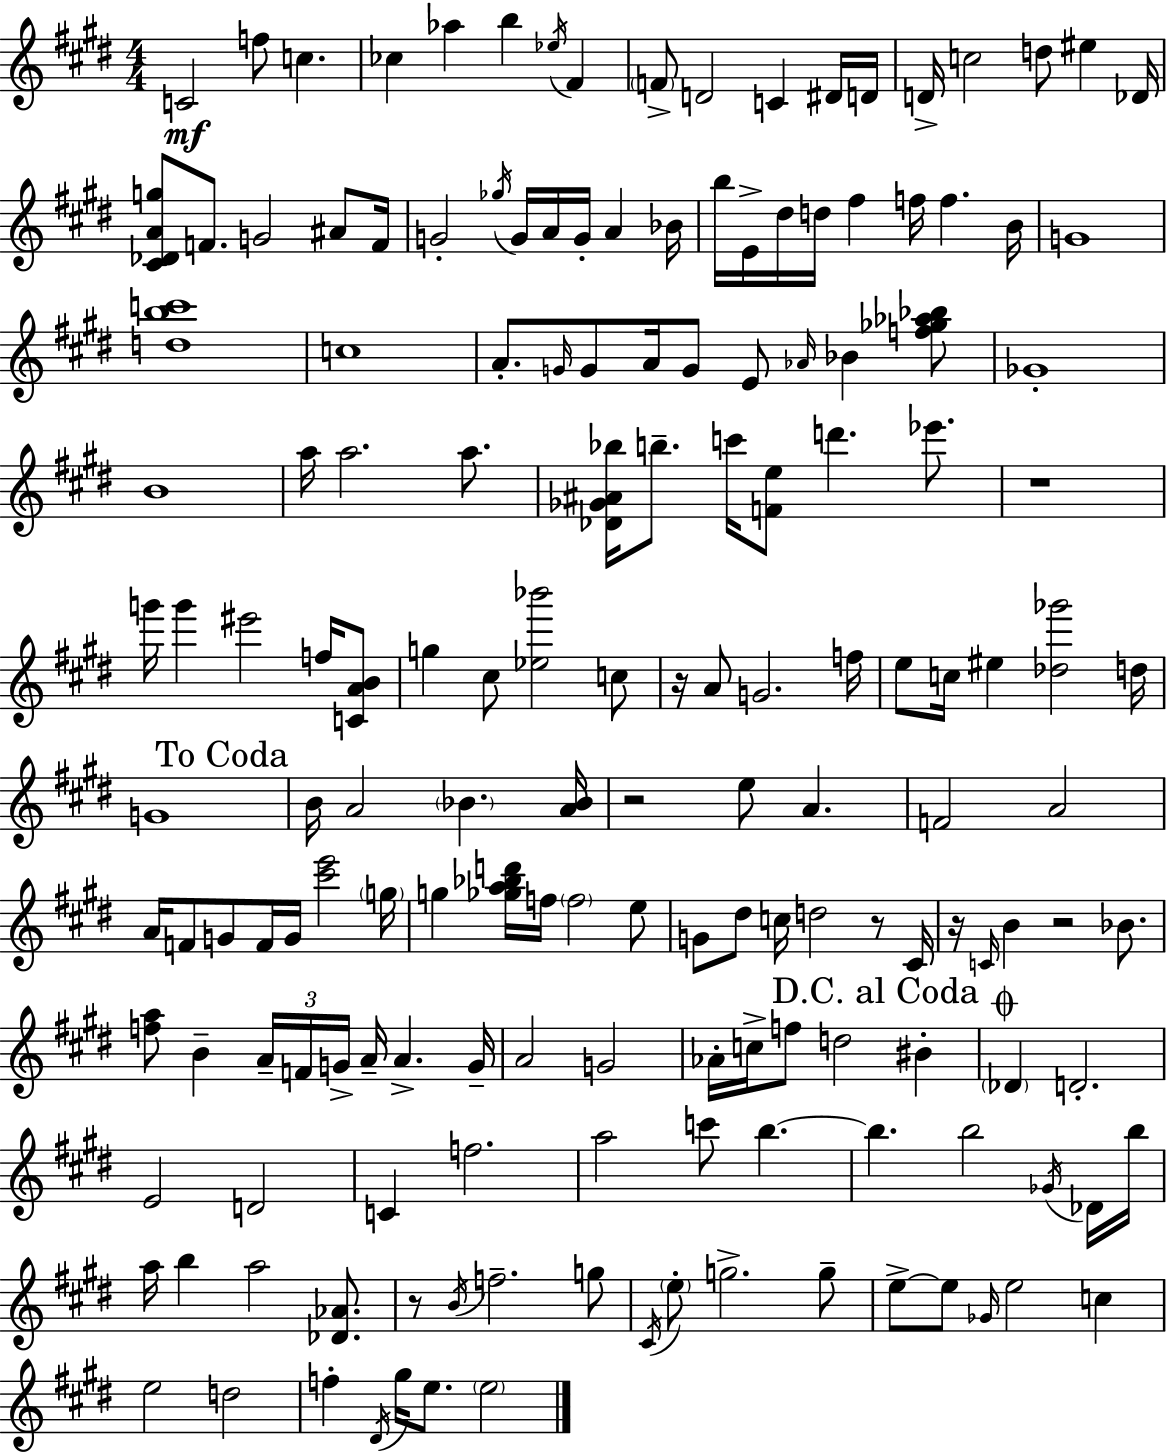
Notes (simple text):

C4/h F5/e C5/q. Cb5/q Ab5/q B5/q {Eb5/s} F#4/q F4/e D4/h C4/q D#4/s D4/s D4/s C5/h D5/e E#5/q Db4/s [C#4,Db4,A4,G5]/e F4/e. G4/h A#4/e F4/s G4/h {Gb5/s} G4/s A4/s G4/s A4/q Bb4/s B5/s E4/s D#5/s D5/s F#5/q F5/s F5/q. B4/s G4/w [D5,B5,C6]/w C5/w A4/e. {G4/s} G4/e A4/s G4/e E4/e {Ab4/s} Bb4/q [F5,Gb5,Ab5,Bb5]/e Gb4/w B4/w A5/s A5/h. A5/e. [Db4,Gb4,A#4,Bb5]/s B5/e. C6/s [F4,E5]/e D6/q. Eb6/e. R/w G6/s G6/q E#6/h F5/s [C4,A4,B4]/e G5/q C#5/e [Eb5,Bb6]/h C5/e R/s A4/e G4/h. F5/s E5/e C5/s E#5/q [Db5,Gb6]/h D5/s G4/w B4/s A4/h Bb4/q. [A4,Bb4]/s R/h E5/e A4/q. F4/h A4/h A4/s F4/e G4/e F4/s G4/s [C#6,E6]/h G5/s G5/q [Gb5,A5,Bb5,D6]/s F5/s F5/h E5/e G4/e D#5/e C5/s D5/h R/e C#4/s R/s {C4/s} B4/q R/h Bb4/e. [F5,A5]/e B4/q 3(A4/s F4/s G4/s) A4/s A4/q. G4/s A4/h G4/h Ab4/s C5/s F5/e D5/h B#4/q Db4/q D4/h. E4/h D4/h C4/q F5/h. A5/h C6/e B5/q. B5/q. B5/h {Gb4/s} Db4/s B5/s A5/s B5/q A5/h [Db4,Ab4]/e. R/e {B4/s} F5/h. G5/e {C#4/s} E5/e G5/h. G5/e E5/e E5/e {Gb4/s} E5/h C5/q E5/h D5/h F5/q {D#4/s} G#5/s E5/e. E5/h